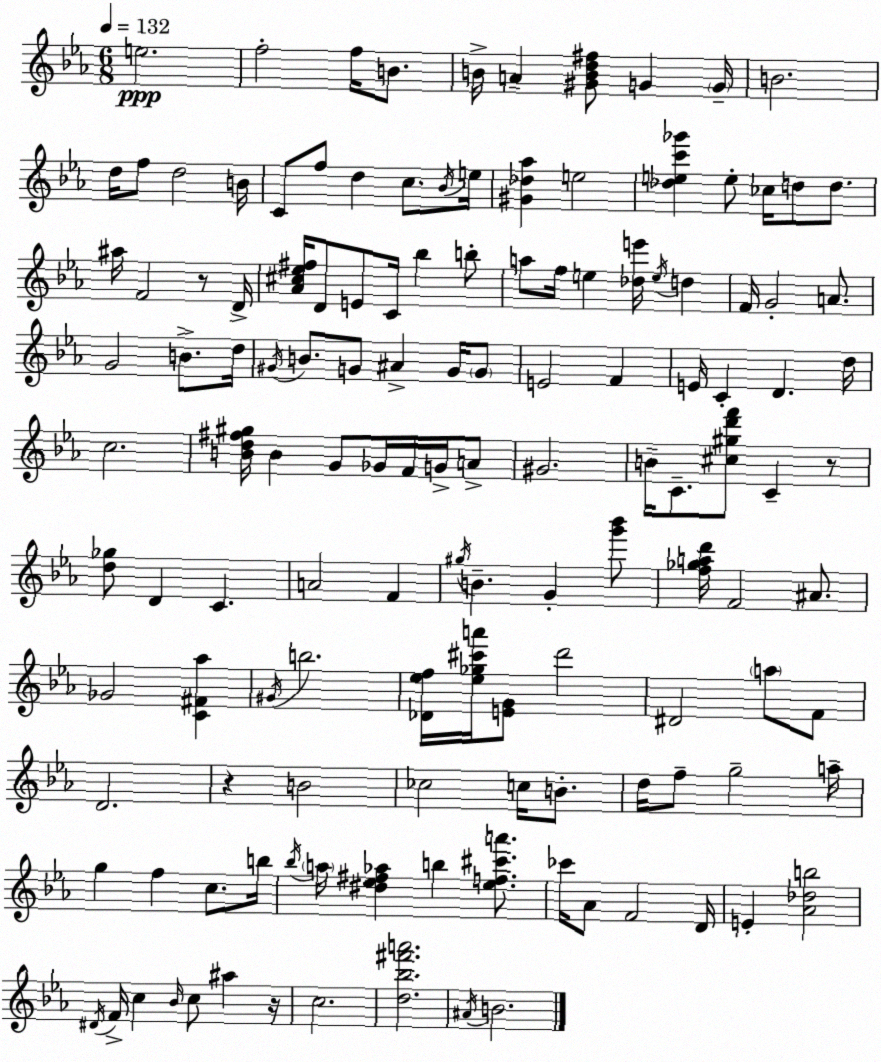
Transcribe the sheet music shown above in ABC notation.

X:1
T:
M:6/8
L:1/8
Q:1/4=132
K:Eb
!ppp!=e6 | .f4 f/2 =B3/2 | !accent!=B/2 !tenuto!=A2 [^G=Bd^f] =G2 !tenuto!=G/2 | =B6 |
d/2 f d4 =B/2 | C f d2 c3/2 {/B/2} =e/2 | [^G_da]2 =e4 | [_d=ec'_g']2 .=e _c/2 =d =d3/2 |
^a/2 F4 z !accent!D/2 | [A^ce^f]/2 D =E =C/2 b2 .=b | =a f/2 =e2 [_d=e']/2 {/=e/2} =d2 | F/2 .G4 =A3/2 |
G4 !accent!=B3/2 d/2 | {/^G/2} =B3/2 =G !accent!^A2 =G/2 =G | =E4 F2 | =E/2 .C2 D3 d/2 |
c6 | [=Bd^f^g]/2 =B2 =G _G/2 =F/2 !accent!=G/2 !accent!=A | ^G6 | !tenuto!=B/2 !tenuto!C3/2 [^c^gd'f'] !tenuto!=C2 z |
[d_g] D2 C3 | =A4 F2 | {/^g/2} !tenuto!=B3 .=G2 [=g'_b'] | [f_g=ad']/2 F4 ^A3/2 |
_G4 [C^Fa]2 | {/^G/2} =b6 | [_Def]/2 [e_g^c'=a']/2 [=E=G] =d'4 | ^D4 =a F |
D6 | z2 =B4 | _c4 =c/2 .=B3/2 | d/2 !tenuto!f !tenuto!g4 !tenuto!=a/2 |
g2 f2 c3/2 =b/2 | {/b/2} =a/2 [^de^f_a]2 =b2 [e=f^c'=a']3/2 | _c'/2 A F4 D/2 | .=E2 [A_d=b]4 |
{/^D/2} !accent!F/2 c2 {B/2} c ^a2 z/2 | c6 | [db^f'=a']6 | {/^A/2} =B6 |]